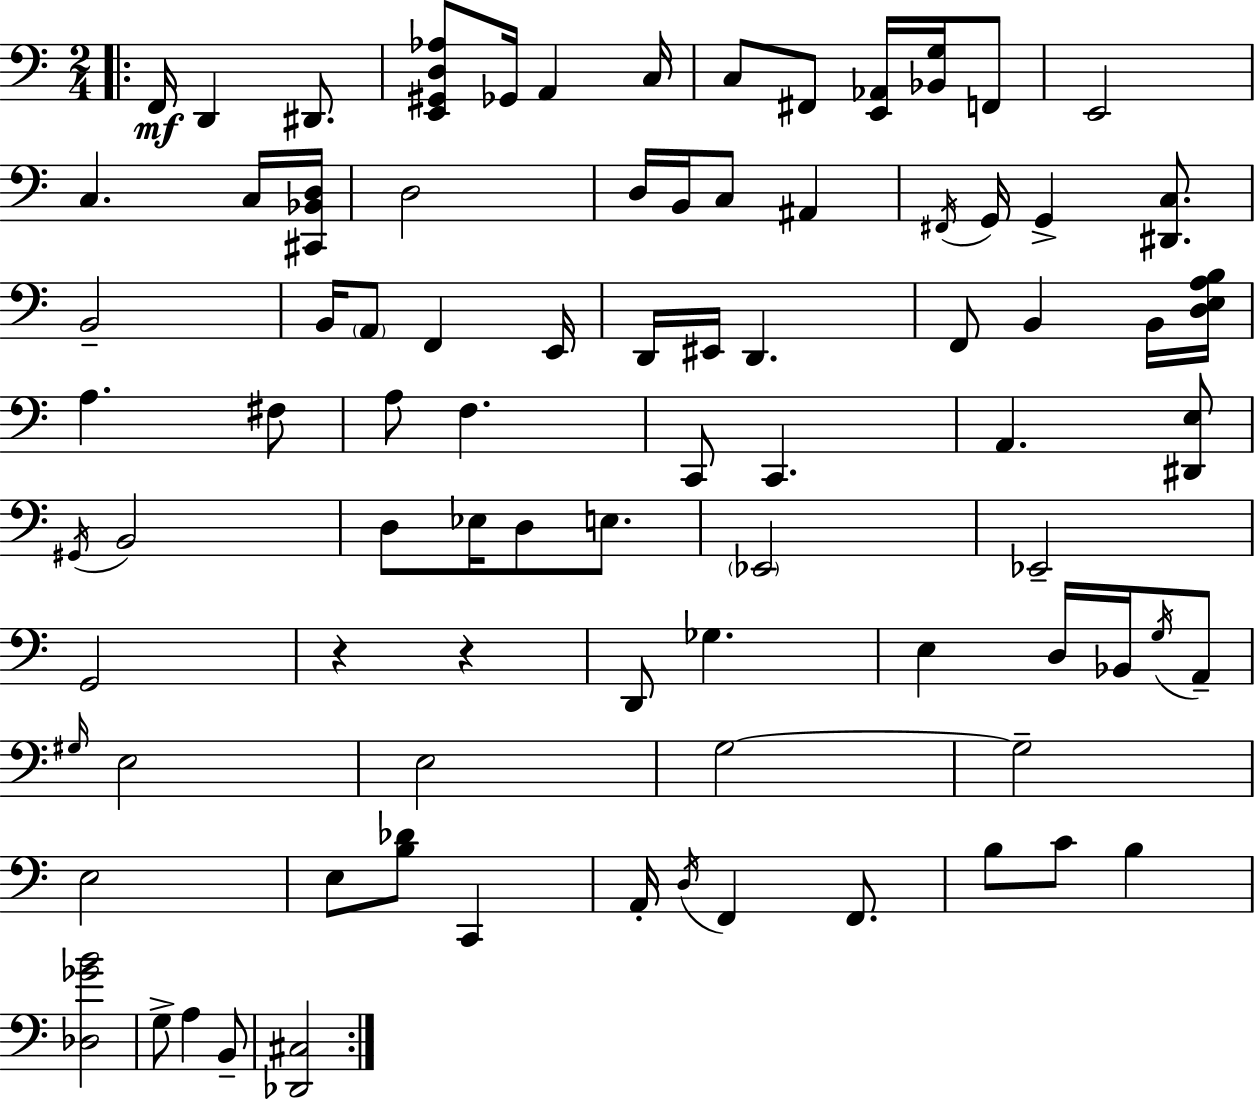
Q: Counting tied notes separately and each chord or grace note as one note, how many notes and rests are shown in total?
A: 84